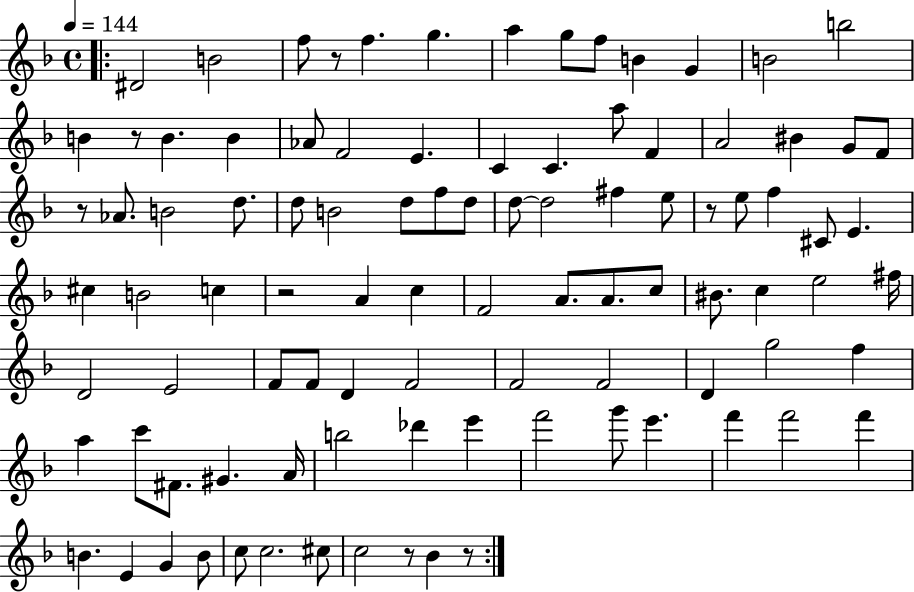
D#4/h B4/h F5/e R/e F5/q. G5/q. A5/q G5/e F5/e B4/q G4/q B4/h B5/h B4/q R/e B4/q. B4/q Ab4/e F4/h E4/q. C4/q C4/q. A5/e F4/q A4/h B#4/q G4/e F4/e R/e Ab4/e. B4/h D5/e. D5/e B4/h D5/e F5/e D5/e D5/e D5/h F#5/q E5/e R/e E5/e F5/q C#4/e E4/q. C#5/q B4/h C5/q R/h A4/q C5/q F4/h A4/e. A4/e. C5/e B#4/e. C5/q E5/h F#5/s D4/h E4/h F4/e F4/e D4/q F4/h F4/h F4/h D4/q G5/h F5/q A5/q C6/e F#4/e. G#4/q. A4/s B5/h Db6/q E6/q F6/h G6/e E6/q. F6/q F6/h F6/q B4/q. E4/q G4/q B4/e C5/e C5/h. C#5/e C5/h R/e Bb4/q R/e